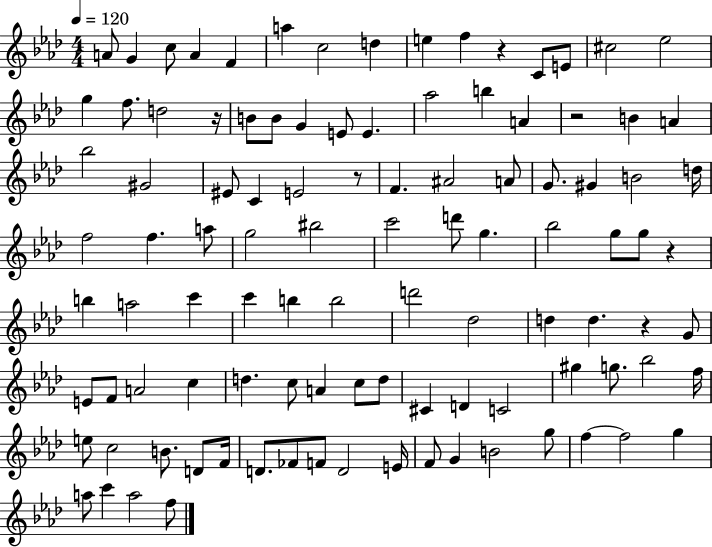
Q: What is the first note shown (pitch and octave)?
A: A4